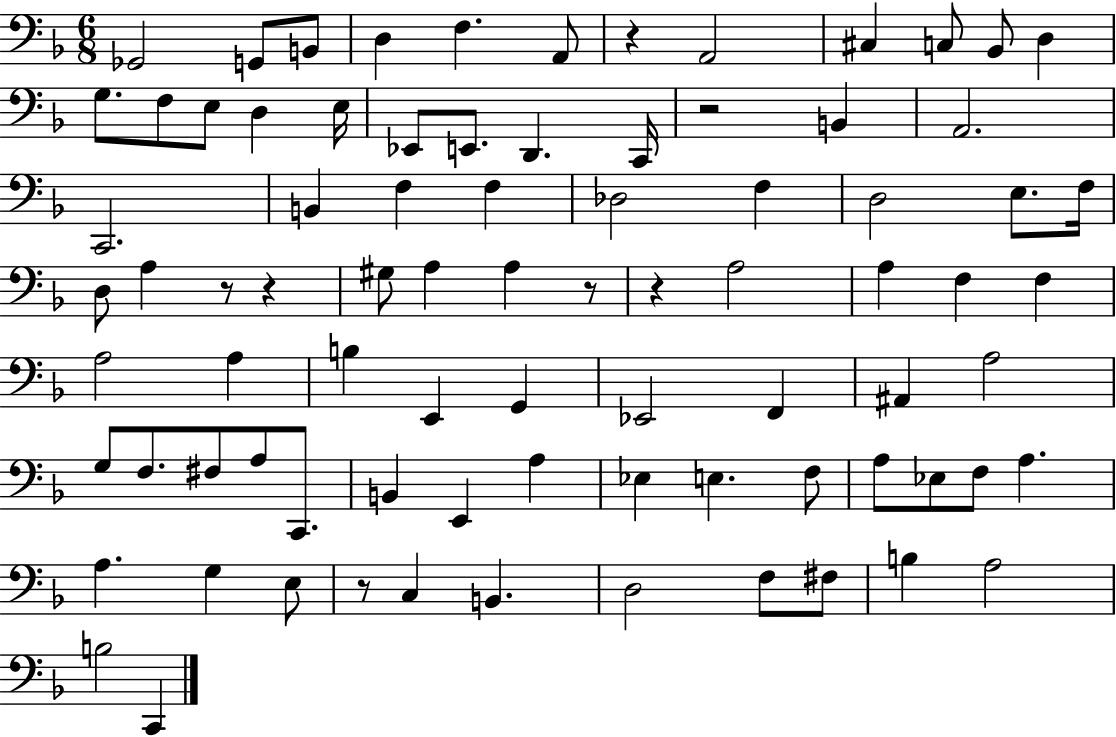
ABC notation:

X:1
T:
M:6/8
L:1/8
K:F clef=bass
_G,,4 =G,, =B,, | D,2 F,3 A,, | z2 A,,4 | ^C,2 =C, B,, D,2 |
G,3/2 F, E, D,2 E,/2 | _E,, =E,,3/2 D,,3 C,,/2 | z4 =B,,2 | A,,6 |
C,,6 | =B,,2 F,2 F,2 | _D,4 F,2 | D,4 E,3/2 F,/2 |
D, A,2 z z2 | ^G, A,2 A,2 z | z2 A,4 | A,2 F,2 F,2 |
A,4 A,2 | =B,2 E,,2 G,,2 | _E,,4 F,,2 | ^A,,2 =A,4 |
G, F,3/2 ^F, A, C,,3/2 | =B,,2 E,,2 A,2 | _E,2 =E,3 F, | A, _E, F, A,3 |
A,3 G,2 E, | z C,2 =B,,3 | D,4 F, ^F, | =B,2 A,4 |
=B,4 C,,2 |]